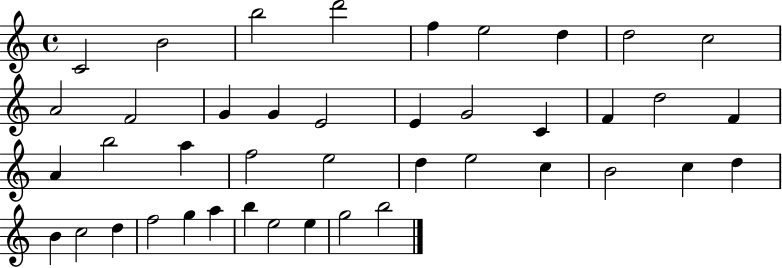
{
  \clef treble
  \time 4/4
  \defaultTimeSignature
  \key c \major
  c'2 b'2 | b''2 d'''2 | f''4 e''2 d''4 | d''2 c''2 | \break a'2 f'2 | g'4 g'4 e'2 | e'4 g'2 c'4 | f'4 d''2 f'4 | \break a'4 b''2 a''4 | f''2 e''2 | d''4 e''2 c''4 | b'2 c''4 d''4 | \break b'4 c''2 d''4 | f''2 g''4 a''4 | b''4 e''2 e''4 | g''2 b''2 | \break \bar "|."
}